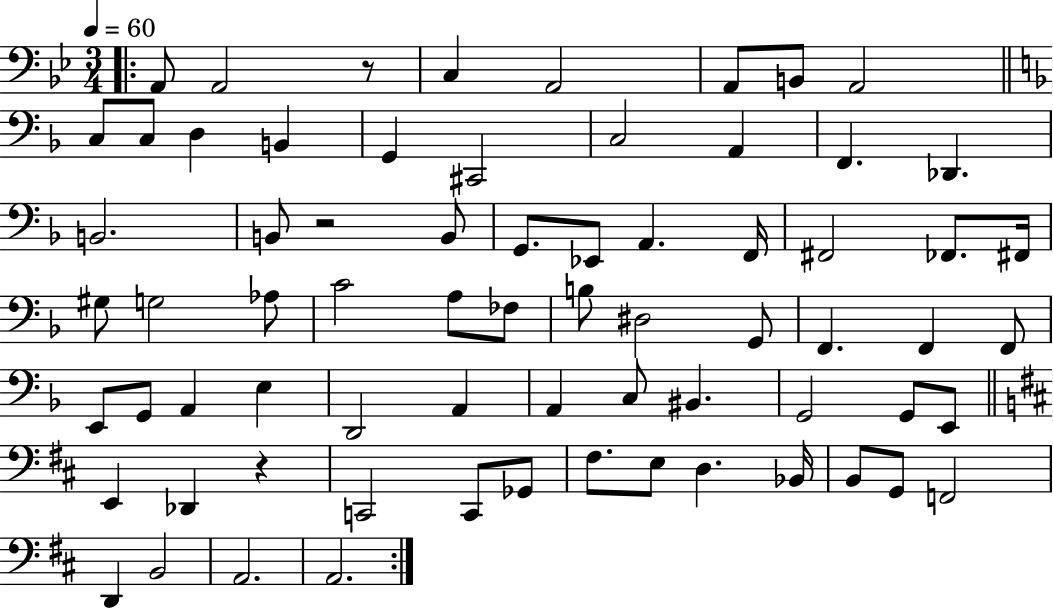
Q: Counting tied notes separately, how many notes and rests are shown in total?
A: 70